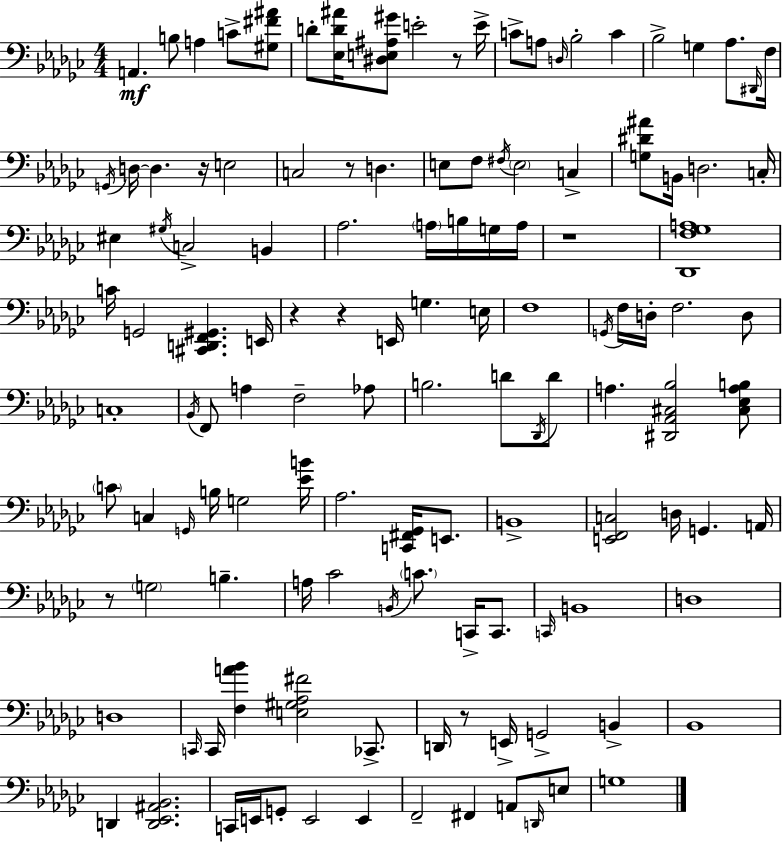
A2/q. B3/e A3/q C4/e [G#3,F#4,A#4]/e D4/e [Eb3,D4,A#4]/s [D#3,E3,A#3,G#4]/e E4/h R/e E4/s C4/e A3/e {D3/s} Bb3/h C4/q Bb3/h G3/q Ab3/e. {D#2/s} F3/s {G2/s} D3/s D3/q. R/s E3/h C3/h R/e D3/q. E3/e F3/e {F#3/s} E3/h C3/q [G3,D#4,A#4]/e B2/s D3/h. C3/s E#3/q {G#3/s} C3/h B2/q Ab3/h. A3/s B3/s G3/s A3/s R/w [Db2,F3,Gb3,A3]/w C4/s G2/h [C#2,D2,F2,G#2]/q. E2/s R/q R/q E2/s G3/q. E3/s F3/w {G2/s} F3/s D3/s F3/h. D3/e C3/w {Bb2/s} F2/e A3/q F3/h Ab3/e B3/h. D4/e {Db2/s} D4/e A3/q. [D#2,Ab2,C#3,Bb3]/h [C#3,Eb3,A3,B3]/e C4/e C3/q {G2/s} B3/s G3/h [Eb4,B4]/s Ab3/h. [C2,F#2,Gb2]/s E2/e. B2/w [E2,F2,C3]/h D3/s G2/q. A2/s R/e G3/h B3/q. A3/s Cb4/h {B2/s} C4/e. C2/s C2/e. {C2/s} B2/w D3/w D3/w {C2/s} C2/s [F3,A4,Bb4]/q [E3,G#3,Ab3,F#4]/h Cb2/e. D2/s R/e E2/s G2/h B2/q Bb2/w D2/q [D2,Eb2,A#2,Bb2]/h. C2/s E2/s G2/e E2/h E2/q F2/h F#2/q A2/e {D2/s} E3/e G3/w